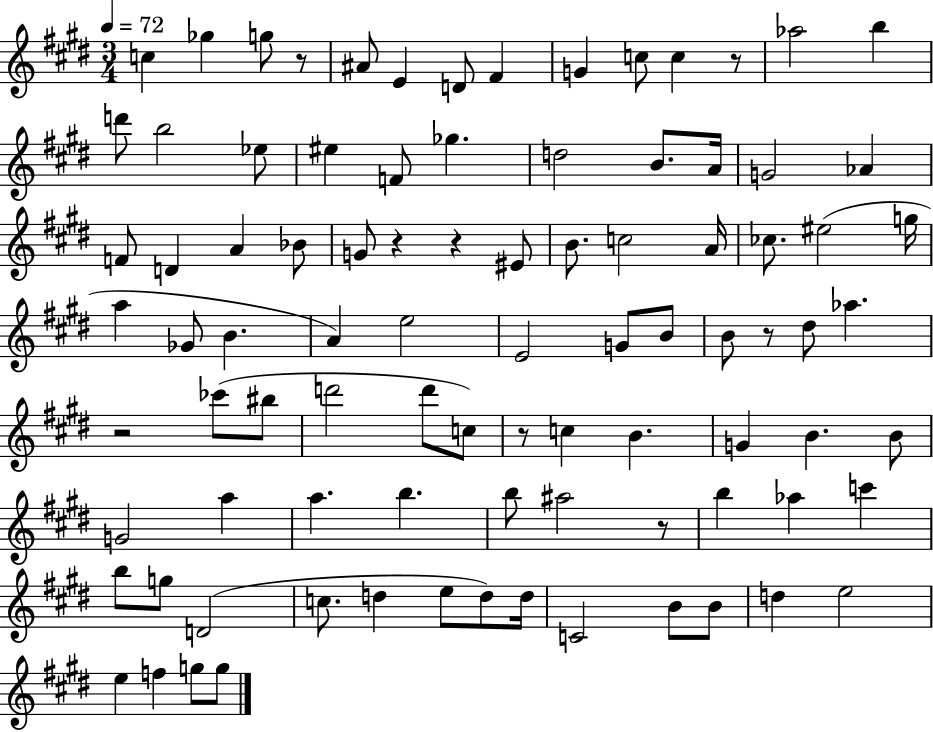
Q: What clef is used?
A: treble